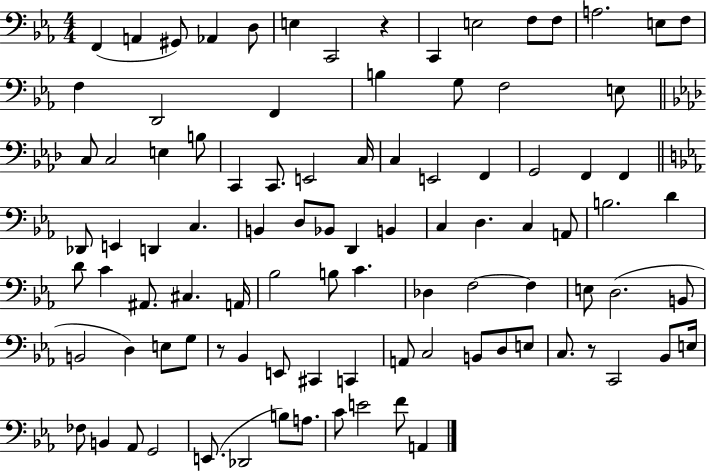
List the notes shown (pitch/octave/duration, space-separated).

F2/q A2/q G#2/e Ab2/q D3/e E3/q C2/h R/q C2/q E3/h F3/e F3/e A3/h. E3/e F3/e F3/q D2/h F2/q B3/q G3/e F3/h E3/e C3/e C3/h E3/q B3/e C2/q C2/e. E2/h C3/s C3/q E2/h F2/q G2/h F2/q F2/q Db2/e E2/q D2/q C3/q. B2/q D3/e Bb2/e D2/q B2/q C3/q D3/q. C3/q A2/e B3/h. D4/q D4/e C4/q A#2/e. C#3/q. A2/s Bb3/h B3/e C4/q. Db3/q F3/h F3/q E3/e D3/h. B2/e B2/h D3/q E3/e G3/e R/e Bb2/q E2/e C#2/q C2/q A2/e C3/h B2/e D3/e E3/e C3/e. R/e C2/h Bb2/e E3/s Fb3/e B2/q Ab2/e G2/h E2/e. Db2/h B3/e A3/e. C4/e E4/h F4/e A2/q